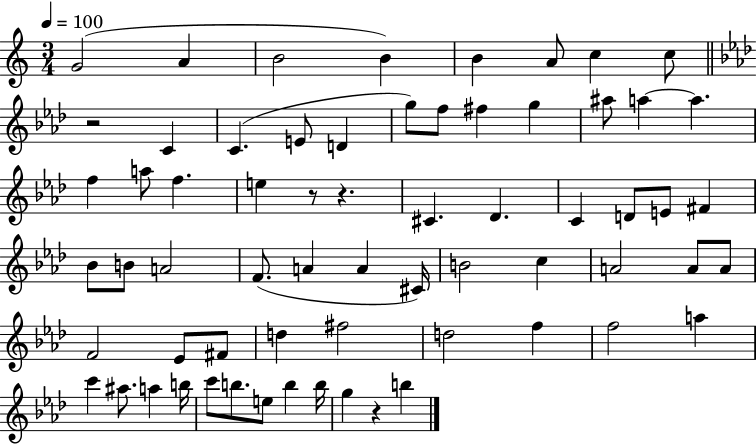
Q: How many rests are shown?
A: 4